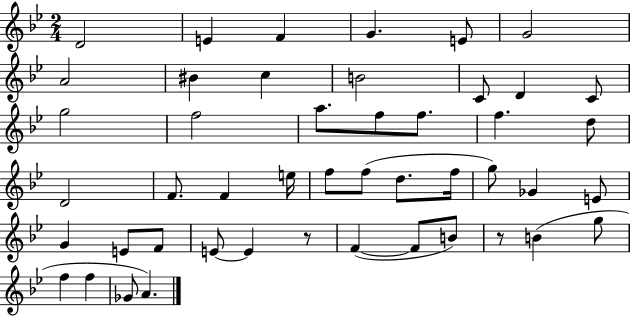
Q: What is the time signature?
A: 2/4